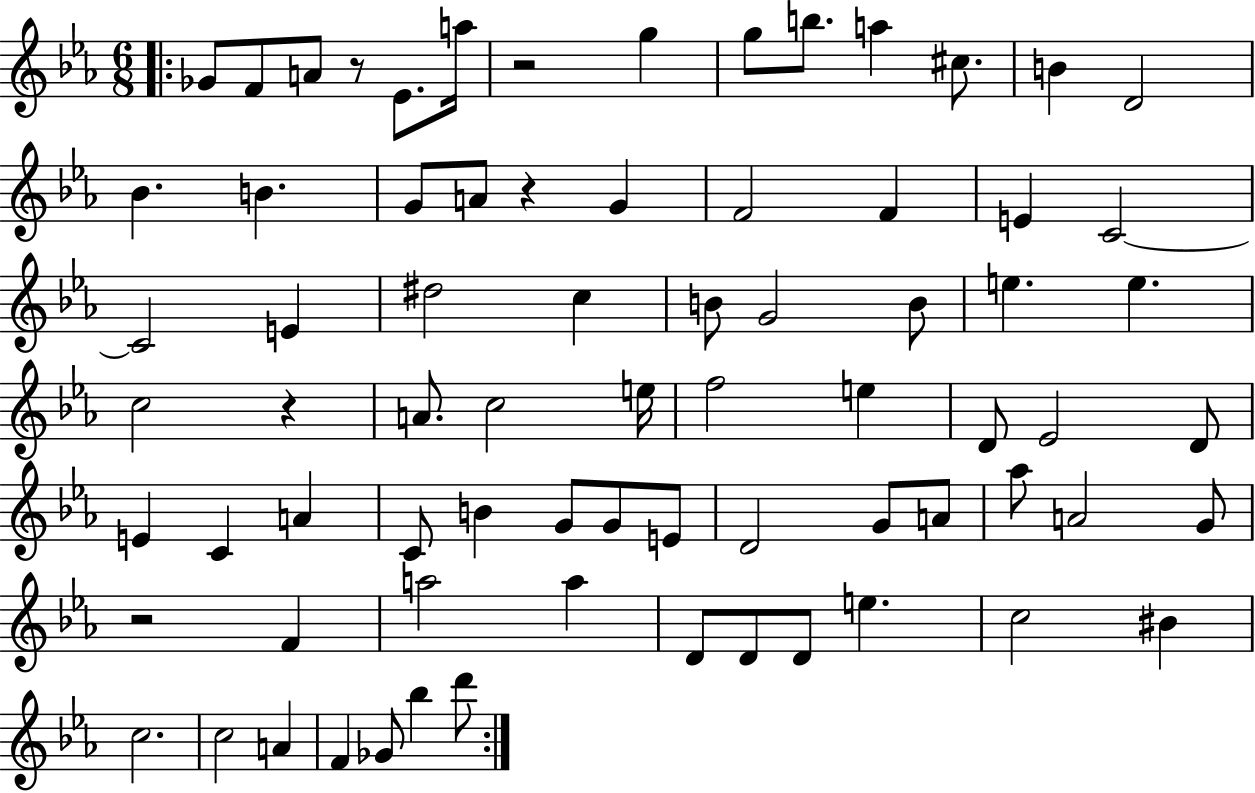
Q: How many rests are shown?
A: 5